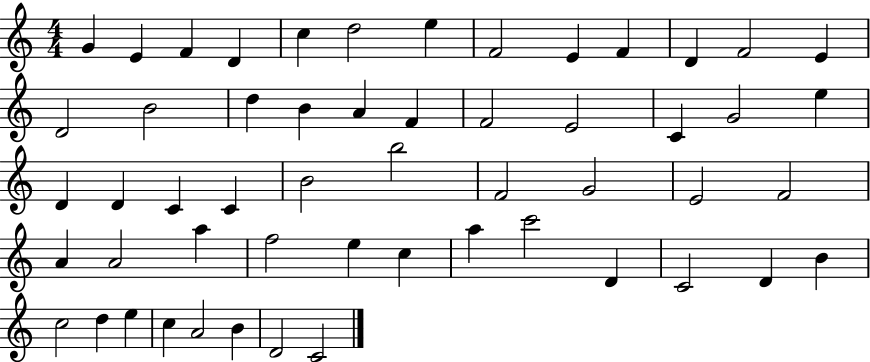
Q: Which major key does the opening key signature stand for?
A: C major